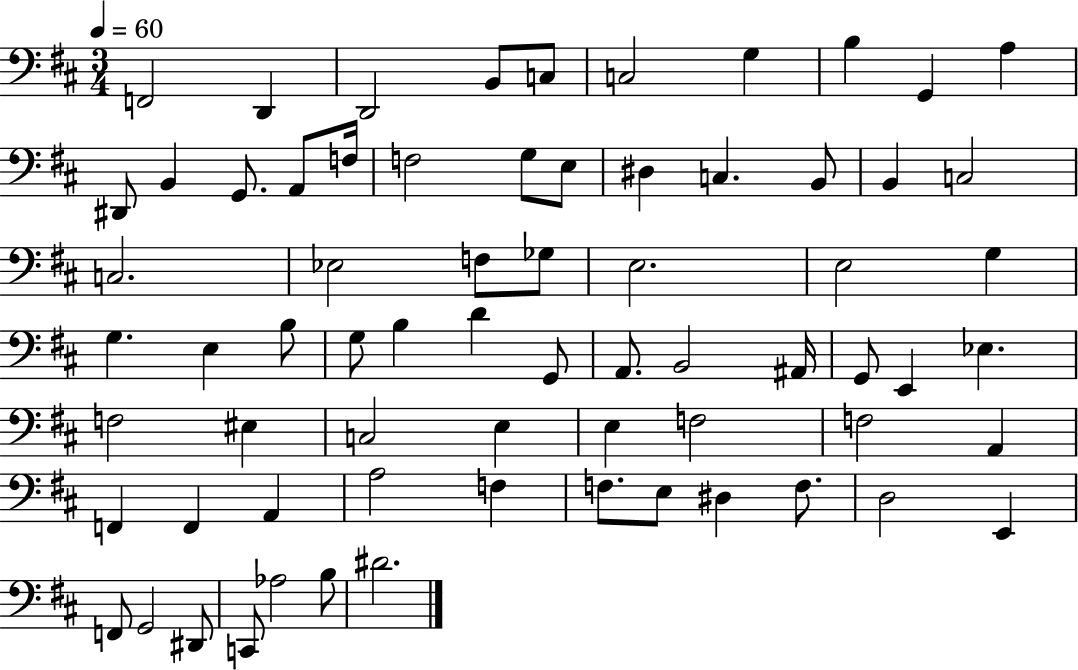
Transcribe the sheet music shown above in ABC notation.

X:1
T:
M:3/4
L:1/8
Q:1/4=60
K:D clef=bass
=F,,4 D,,2 | D,,4 B,, =C, | =C,4 G,2 | B,2 G,,2 A,2 |
^D,, B,,2 G,,3/2 A,, =F,/2 | =F,4 G, E, | ^D,2 =C,3 B,, | B,,2 =C,4 |
=C,6 | _E,4 =F, _G, | E,6 | E,4 G,2 |
G,3 E,2 B, | G, B,2 D2 G,, | A,,3/2 B,,4 ^A,,/2 | G,, E,,2 _E,3 |
=F,4 ^E,2 | =C,4 E,2 | E,2 =F,4 | =F,4 A,,2 |
=F,,2 =F,,2 A,,2 | A,4 =F,2 | =F,3/2 E, ^D,2 =F,3/2 | D,4 E,,2 |
=F,, G,,4 ^D,, | =C,, _A,4 B, | ^D6 |]